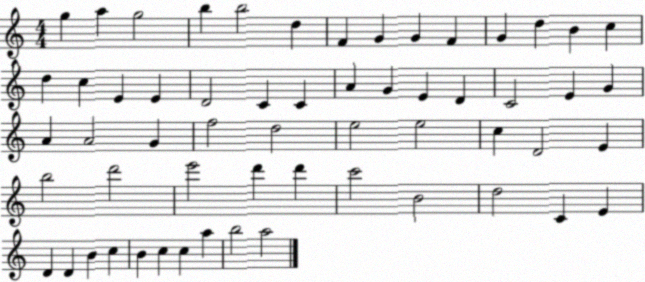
X:1
T:
M:4/4
L:1/8
K:C
g2 a2 g4 | b2 b4 d2 | F2 G2 G2 F2 | G2 d2 B2 c2 |
d2 c2 E2 E2 | D4 C2 C2 | A2 G2 E2 D2 | C4 E2 G2 |
A2 A4 G2 | f4 d4 | e4 e4 | c2 D4 E2 |
b4 d'4 | e'4 d'2 d'2 | c'4 B4 | d4 C2 E2 |
D2 D2 B2 c2 | B2 c2 c2 a2 | b4 a4 |]